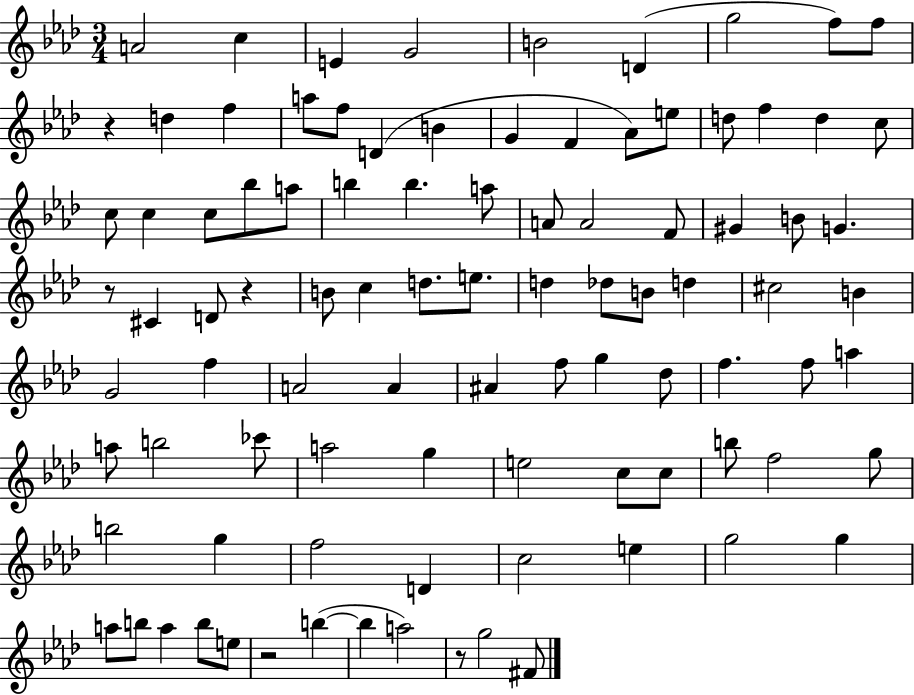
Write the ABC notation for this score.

X:1
T:
M:3/4
L:1/8
K:Ab
=A4 c2 | =E2 G4 | =B4 (=D2 | g4 f) f |
z2 =d2 f2 | =a f (=D2 =B2 | G2 F2 A) =e | =d f2 =d2 c |
c c2 c b =a | =b2 =b3 =a | =A =A4 F | ^G2 =B =G3 |
z ^C2 =D z2 | =B c2 =d3/2 =e3/2 | =d2 _d =B =d2 | ^c4 =B2 |
G4 f2 | =A4 =A2 | ^A2 f g2 d | f3 f =a2 |
=a =b4 _c' | =a4 g2 | =e4 c c | =b f4 g |
=b4 g2 | f4 =D2 | c4 =e2 | g4 g2 |
=a =b =a2 =b =e | z4 (=b2- | =b2 =a4) | z g4 ^F |]